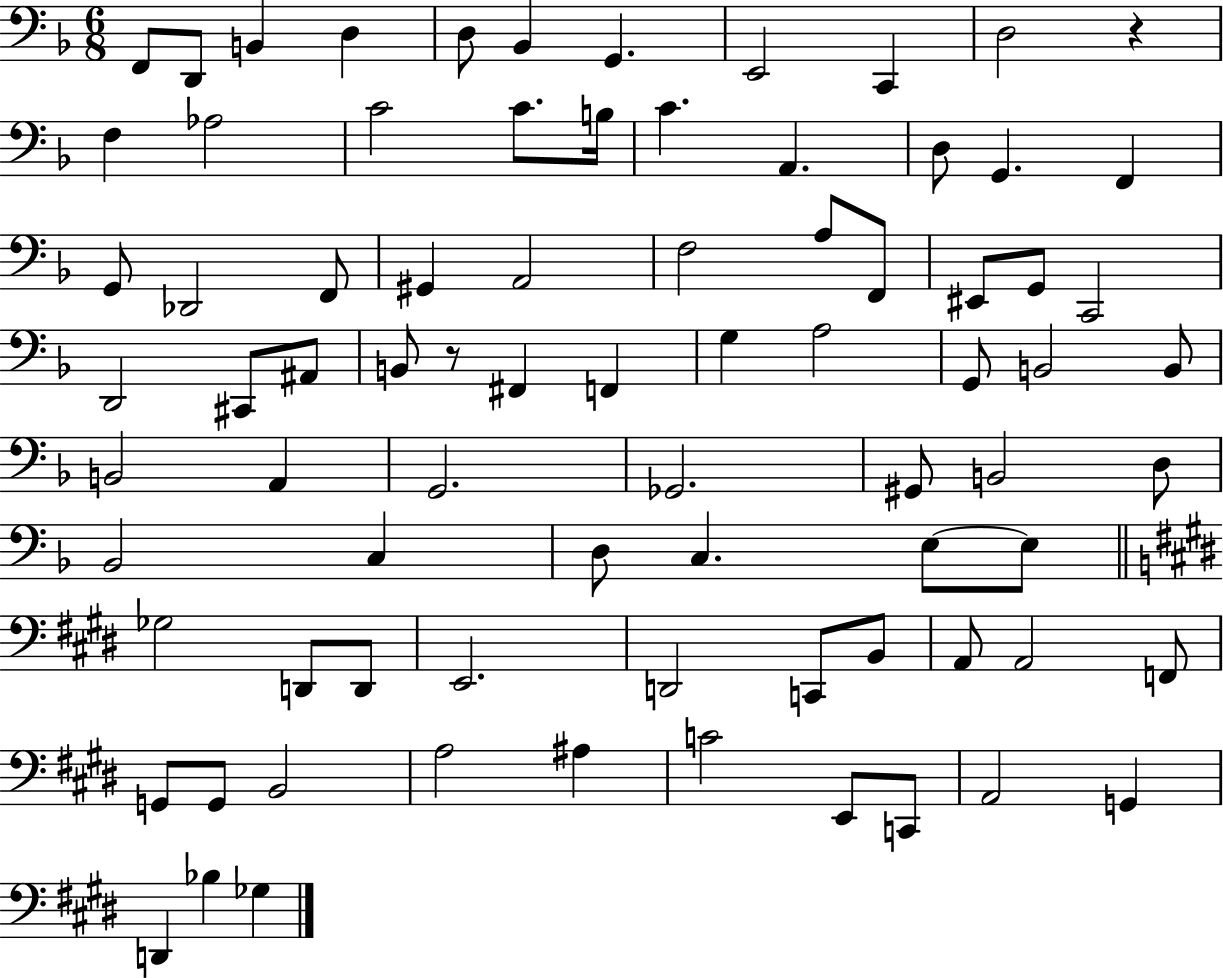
F2/e D2/e B2/q D3/q D3/e Bb2/q G2/q. E2/h C2/q D3/h R/q F3/q Ab3/h C4/h C4/e. B3/s C4/q. A2/q. D3/e G2/q. F2/q G2/e Db2/h F2/e G#2/q A2/h F3/h A3/e F2/e E#2/e G2/e C2/h D2/h C#2/e A#2/e B2/e R/e F#2/q F2/q G3/q A3/h G2/e B2/h B2/e B2/h A2/q G2/h. Gb2/h. G#2/e B2/h D3/e Bb2/h C3/q D3/e C3/q. E3/e E3/e Gb3/h D2/e D2/e E2/h. D2/h C2/e B2/e A2/e A2/h F2/e G2/e G2/e B2/h A3/h A#3/q C4/h E2/e C2/e A2/h G2/q D2/q Bb3/q Gb3/q